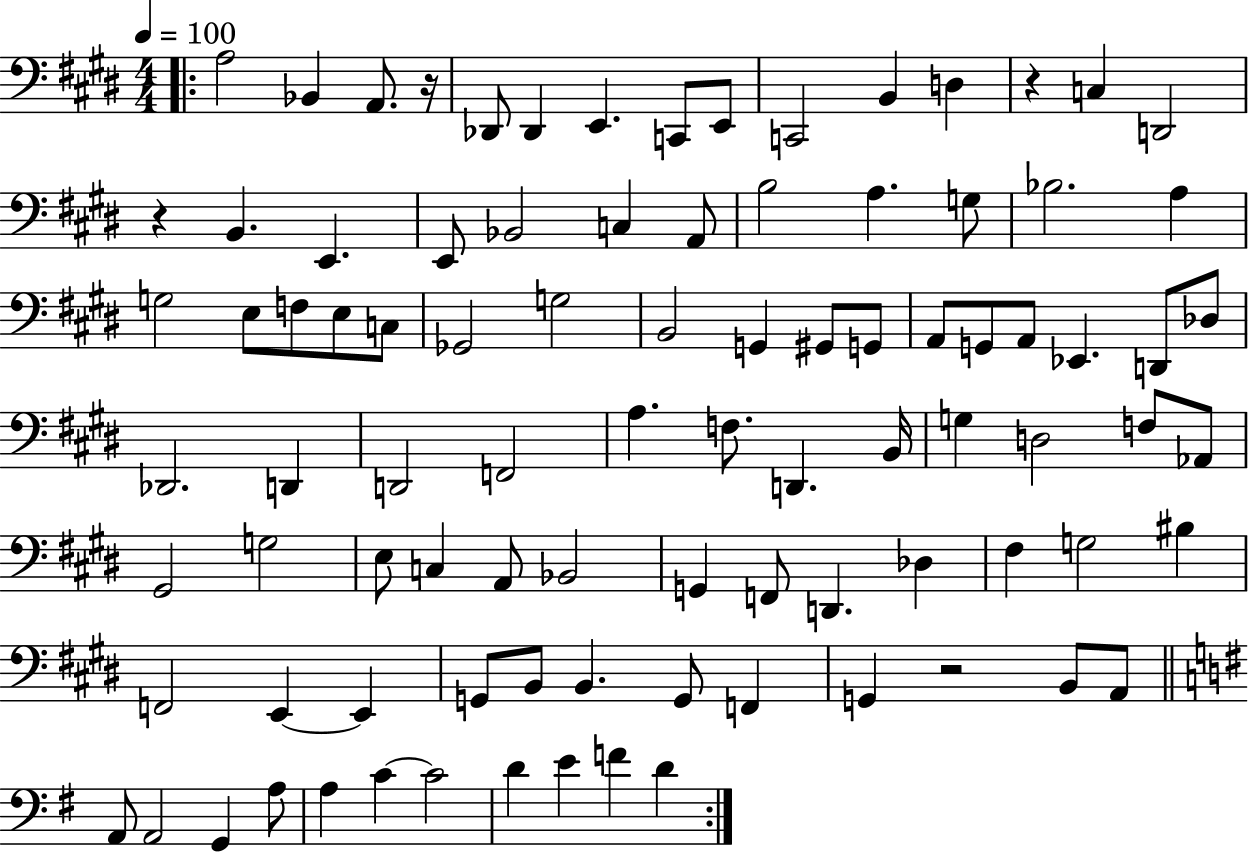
A3/h Bb2/q A2/e. R/s Db2/e Db2/q E2/q. C2/e E2/e C2/h B2/q D3/q R/q C3/q D2/h R/q B2/q. E2/q. E2/e Bb2/h C3/q A2/e B3/h A3/q. G3/e Bb3/h. A3/q G3/h E3/e F3/e E3/e C3/e Gb2/h G3/h B2/h G2/q G#2/e G2/e A2/e G2/e A2/e Eb2/q. D2/e Db3/e Db2/h. D2/q D2/h F2/h A3/q. F3/e. D2/q. B2/s G3/q D3/h F3/e Ab2/e G#2/h G3/h E3/e C3/q A2/e Bb2/h G2/q F2/e D2/q. Db3/q F#3/q G3/h B#3/q F2/h E2/q E2/q G2/e B2/e B2/q. G2/e F2/q G2/q R/h B2/e A2/e A2/e A2/h G2/q A3/e A3/q C4/q C4/h D4/q E4/q F4/q D4/q